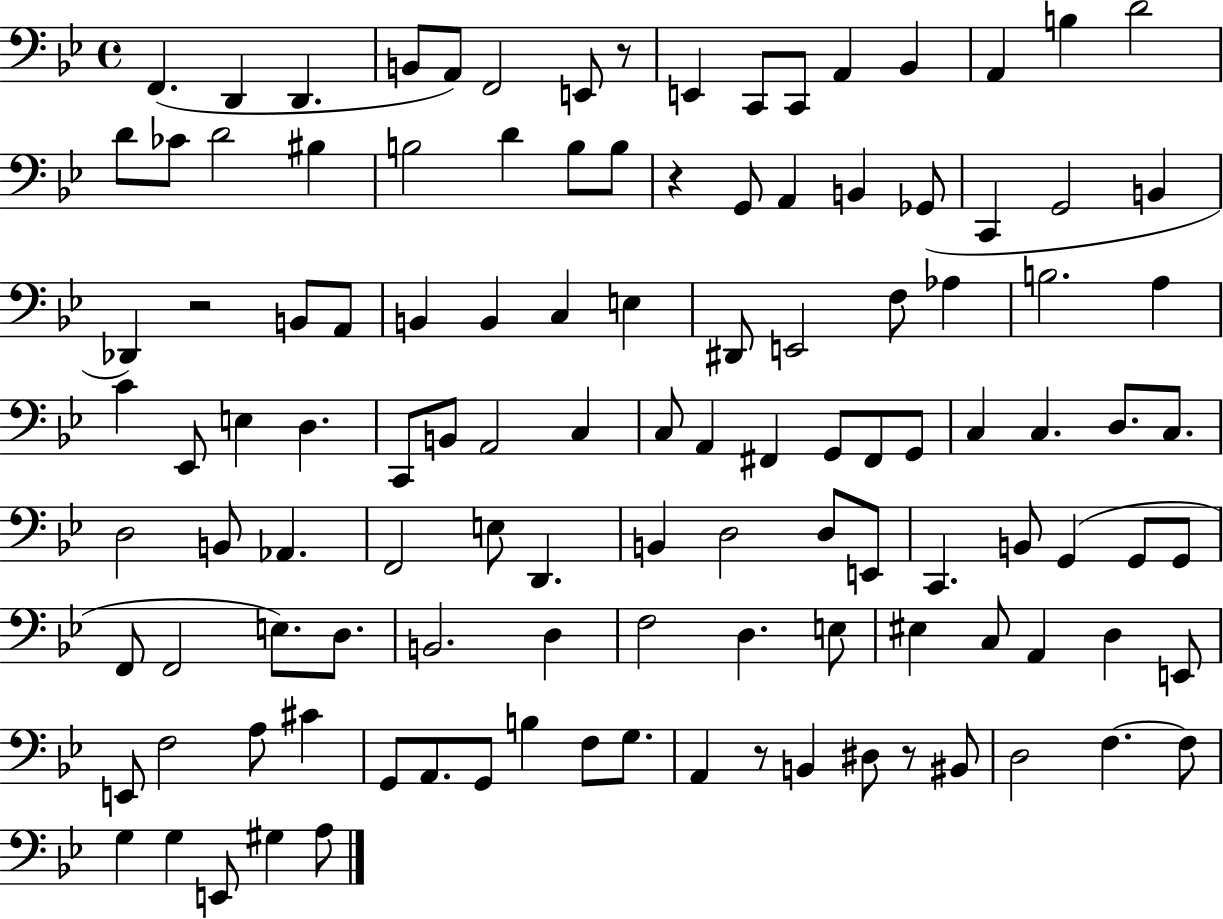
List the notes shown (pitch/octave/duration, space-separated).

F2/q. D2/q D2/q. B2/e A2/e F2/h E2/e R/e E2/q C2/e C2/e A2/q Bb2/q A2/q B3/q D4/h D4/e Cb4/e D4/h B#3/q B3/h D4/q B3/e B3/e R/q G2/e A2/q B2/q Gb2/e C2/q G2/h B2/q Db2/q R/h B2/e A2/e B2/q B2/q C3/q E3/q D#2/e E2/h F3/e Ab3/q B3/h. A3/q C4/q Eb2/e E3/q D3/q. C2/e B2/e A2/h C3/q C3/e A2/q F#2/q G2/e F#2/e G2/e C3/q C3/q. D3/e. C3/e. D3/h B2/e Ab2/q. F2/h E3/e D2/q. B2/q D3/h D3/e E2/e C2/q. B2/e G2/q G2/e G2/e F2/e F2/h E3/e. D3/e. B2/h. D3/q F3/h D3/q. E3/e E#3/q C3/e A2/q D3/q E2/e E2/e F3/h A3/e C#4/q G2/e A2/e. G2/e B3/q F3/e G3/e. A2/q R/e B2/q D#3/e R/e B#2/e D3/h F3/q. F3/e G3/q G3/q E2/e G#3/q A3/e